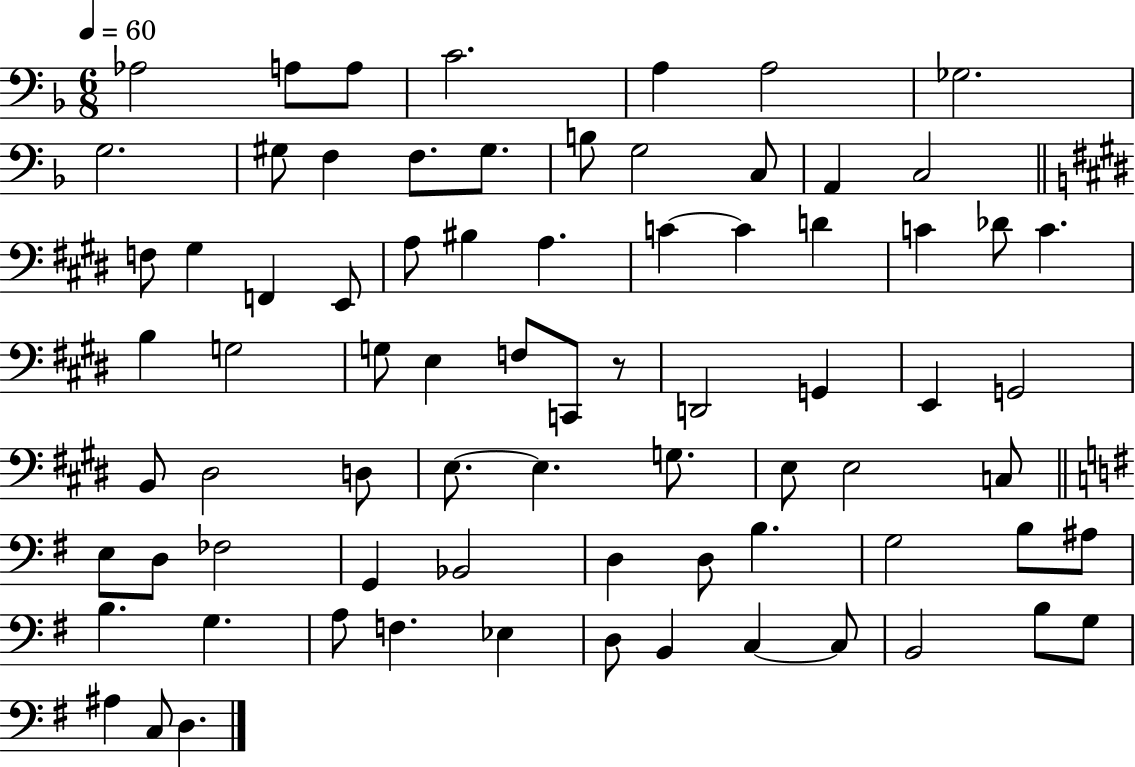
{
  \clef bass
  \numericTimeSignature
  \time 6/8
  \key f \major
  \tempo 4 = 60
  aes2 a8 a8 | c'2. | a4 a2 | ges2. | \break g2. | gis8 f4 f8. gis8. | b8 g2 c8 | a,4 c2 | \break \bar "||" \break \key e \major f8 gis4 f,4 e,8 | a8 bis4 a4. | c'4~ c'4 d'4 | c'4 des'8 c'4. | \break b4 g2 | g8 e4 f8 c,8 r8 | d,2 g,4 | e,4 g,2 | \break b,8 dis2 d8 | e8.~ e4. g8. | e8 e2 c8 | \bar "||" \break \key e \minor e8 d8 fes2 | g,4 bes,2 | d4 d8 b4. | g2 b8 ais8 | \break b4. g4. | a8 f4. ees4 | d8 b,4 c4~ c8 | b,2 b8 g8 | \break ais4 c8 d4. | \bar "|."
}